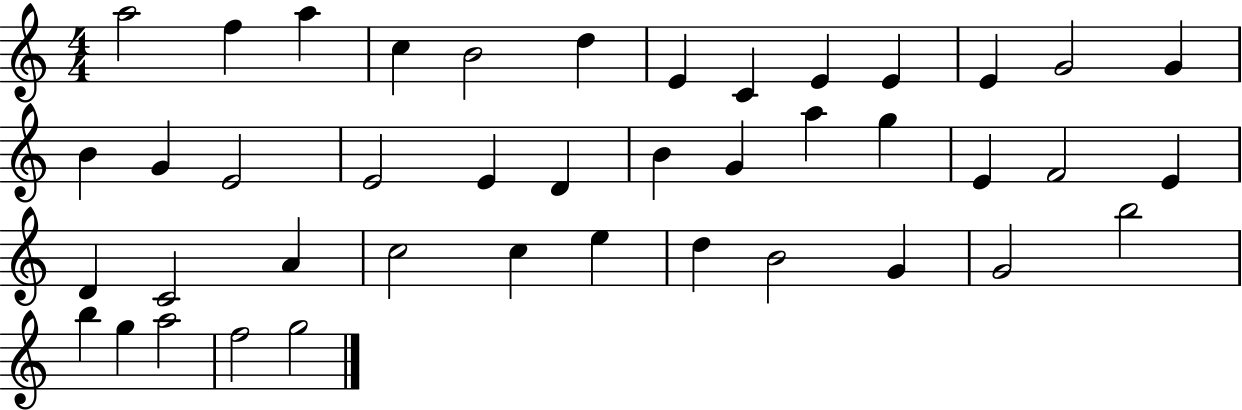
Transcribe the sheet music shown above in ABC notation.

X:1
T:
M:4/4
L:1/8
K:C
a4 f2 a2 | c2 B4 d2 | E2 C2 E2 E2 | E2 G4 G2 |
B2 G2 E4 | E4 E2 D2 | B2 G2 a2 g2 | E2 F4 E2 |
D2 C4 A2 | c4 c2 e2 | d2 B4 G2 | G4 b4 |
b2 g2 a4 | f4 g4 |]